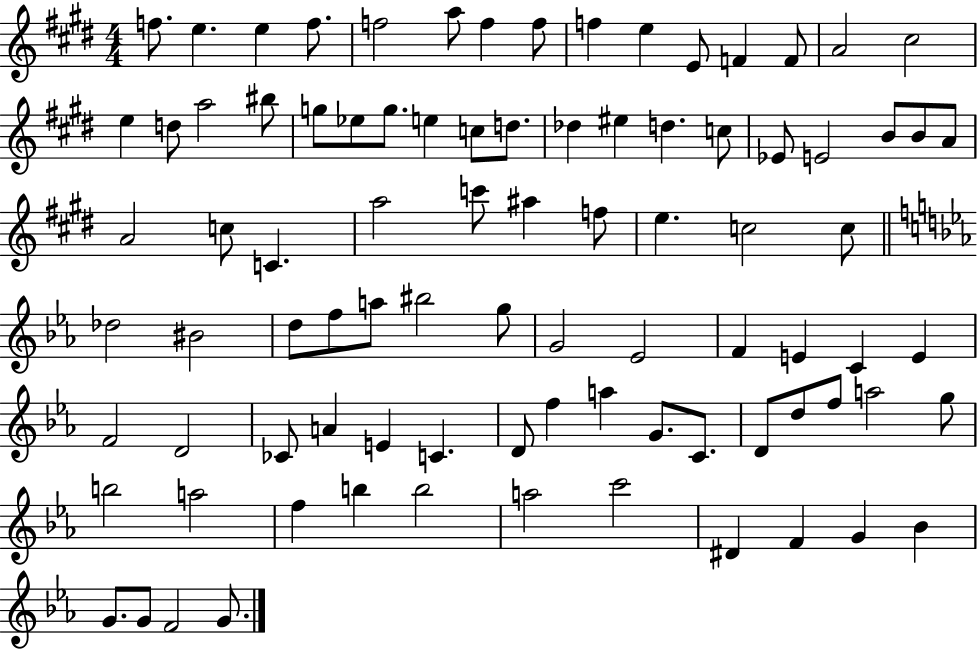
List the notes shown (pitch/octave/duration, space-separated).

F5/e. E5/q. E5/q F5/e. F5/h A5/e F5/q F5/e F5/q E5/q E4/e F4/q F4/e A4/h C#5/h E5/q D5/e A5/h B#5/e G5/e Eb5/e G5/e. E5/q C5/e D5/e. Db5/q E#5/q D5/q. C5/e Eb4/e E4/h B4/e B4/e A4/e A4/h C5/e C4/q. A5/h C6/e A#5/q F5/e E5/q. C5/h C5/e Db5/h B#4/h D5/e F5/e A5/e B#5/h G5/e G4/h Eb4/h F4/q E4/q C4/q E4/q F4/h D4/h Cb4/e A4/q E4/q C4/q. D4/e F5/q A5/q G4/e. C4/e. D4/e D5/e F5/e A5/h G5/e B5/h A5/h F5/q B5/q B5/h A5/h C6/h D#4/q F4/q G4/q Bb4/q G4/e. G4/e F4/h G4/e.